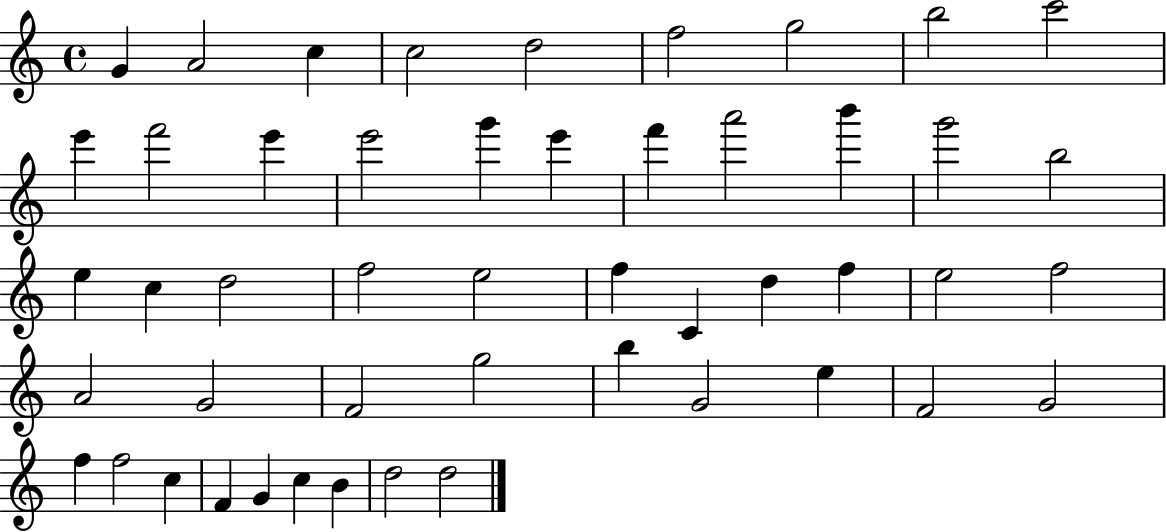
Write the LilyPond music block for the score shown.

{
  \clef treble
  \time 4/4
  \defaultTimeSignature
  \key c \major
  g'4 a'2 c''4 | c''2 d''2 | f''2 g''2 | b''2 c'''2 | \break e'''4 f'''2 e'''4 | e'''2 g'''4 e'''4 | f'''4 a'''2 b'''4 | g'''2 b''2 | \break e''4 c''4 d''2 | f''2 e''2 | f''4 c'4 d''4 f''4 | e''2 f''2 | \break a'2 g'2 | f'2 g''2 | b''4 g'2 e''4 | f'2 g'2 | \break f''4 f''2 c''4 | f'4 g'4 c''4 b'4 | d''2 d''2 | \bar "|."
}